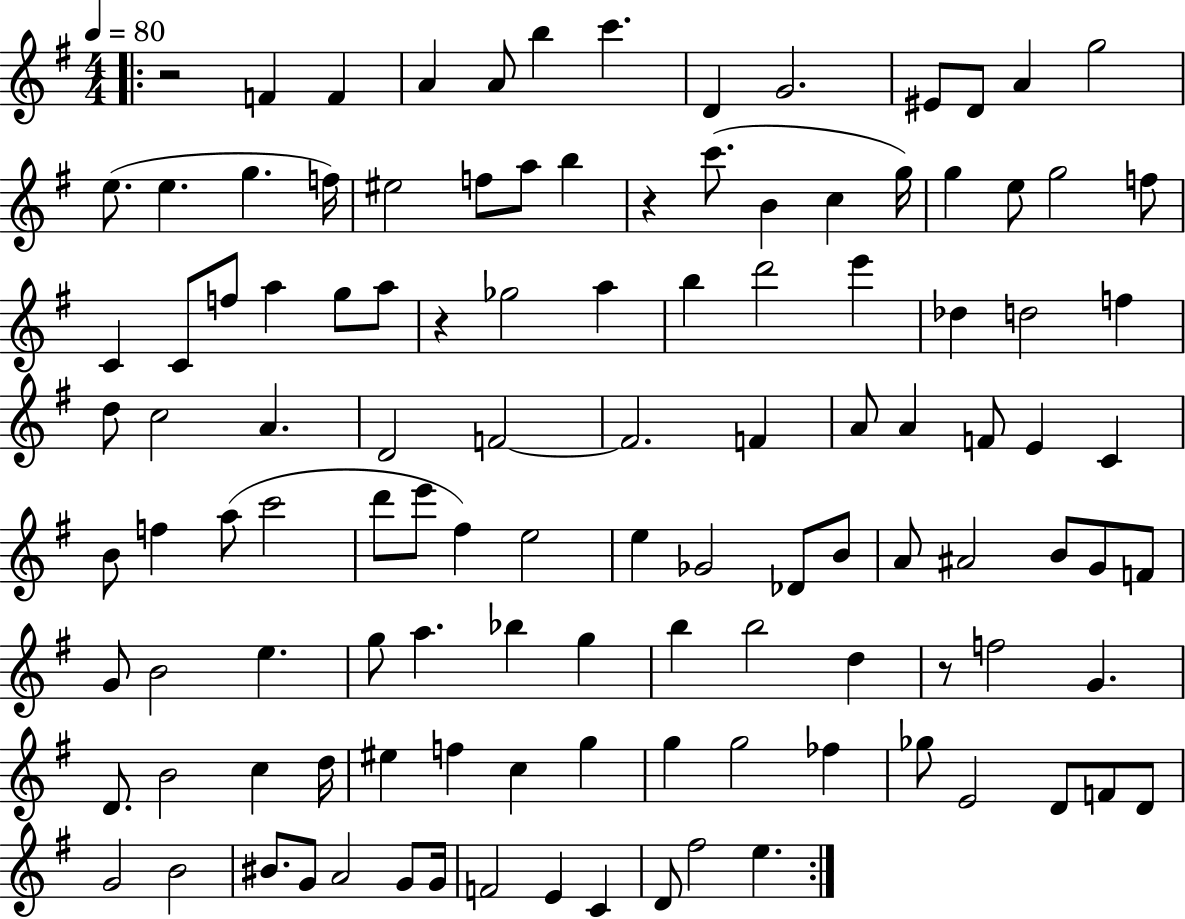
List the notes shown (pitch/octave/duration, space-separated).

R/h F4/q F4/q A4/q A4/e B5/q C6/q. D4/q G4/h. E#4/e D4/e A4/q G5/h E5/e. E5/q. G5/q. F5/s E#5/h F5/e A5/e B5/q R/q C6/e. B4/q C5/q G5/s G5/q E5/e G5/h F5/e C4/q C4/e F5/e A5/q G5/e A5/e R/q Gb5/h A5/q B5/q D6/h E6/q Db5/q D5/h F5/q D5/e C5/h A4/q. D4/h F4/h F4/h. F4/q A4/e A4/q F4/e E4/q C4/q B4/e F5/q A5/e C6/h D6/e E6/e F#5/q E5/h E5/q Gb4/h Db4/e B4/e A4/e A#4/h B4/e G4/e F4/e G4/e B4/h E5/q. G5/e A5/q. Bb5/q G5/q B5/q B5/h D5/q R/e F5/h G4/q. D4/e. B4/h C5/q D5/s E#5/q F5/q C5/q G5/q G5/q G5/h Fb5/q Gb5/e E4/h D4/e F4/e D4/e G4/h B4/h B#4/e. G4/e A4/h G4/e G4/s F4/h E4/q C4/q D4/e F#5/h E5/q.